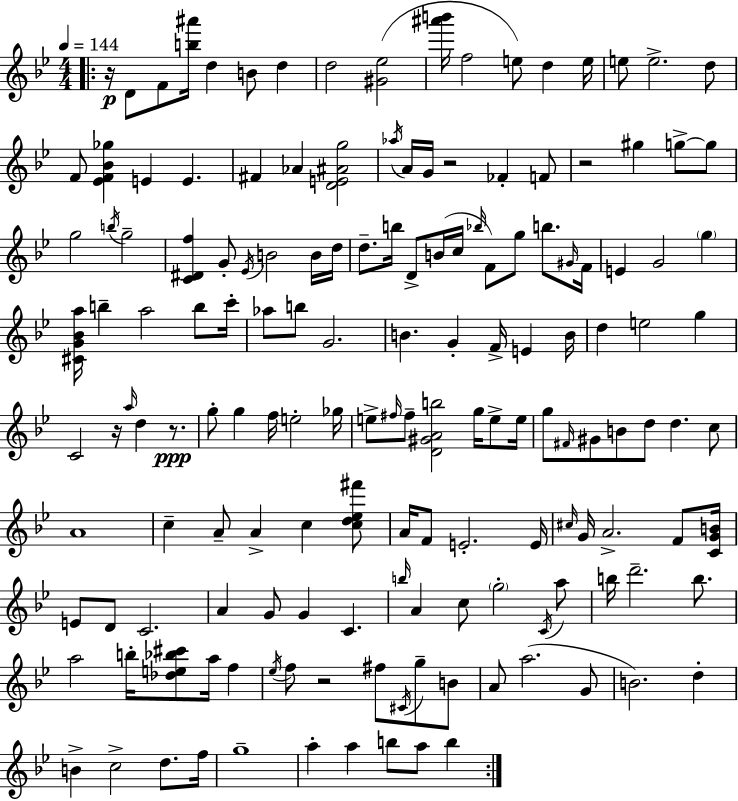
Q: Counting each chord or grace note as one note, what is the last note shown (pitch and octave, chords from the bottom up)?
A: B5